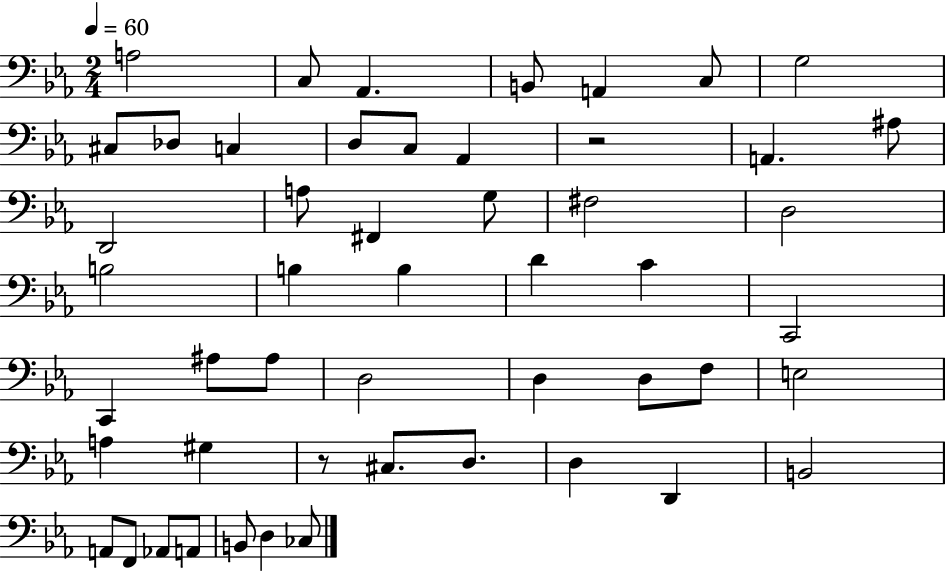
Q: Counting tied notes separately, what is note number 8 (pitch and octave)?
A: C#3